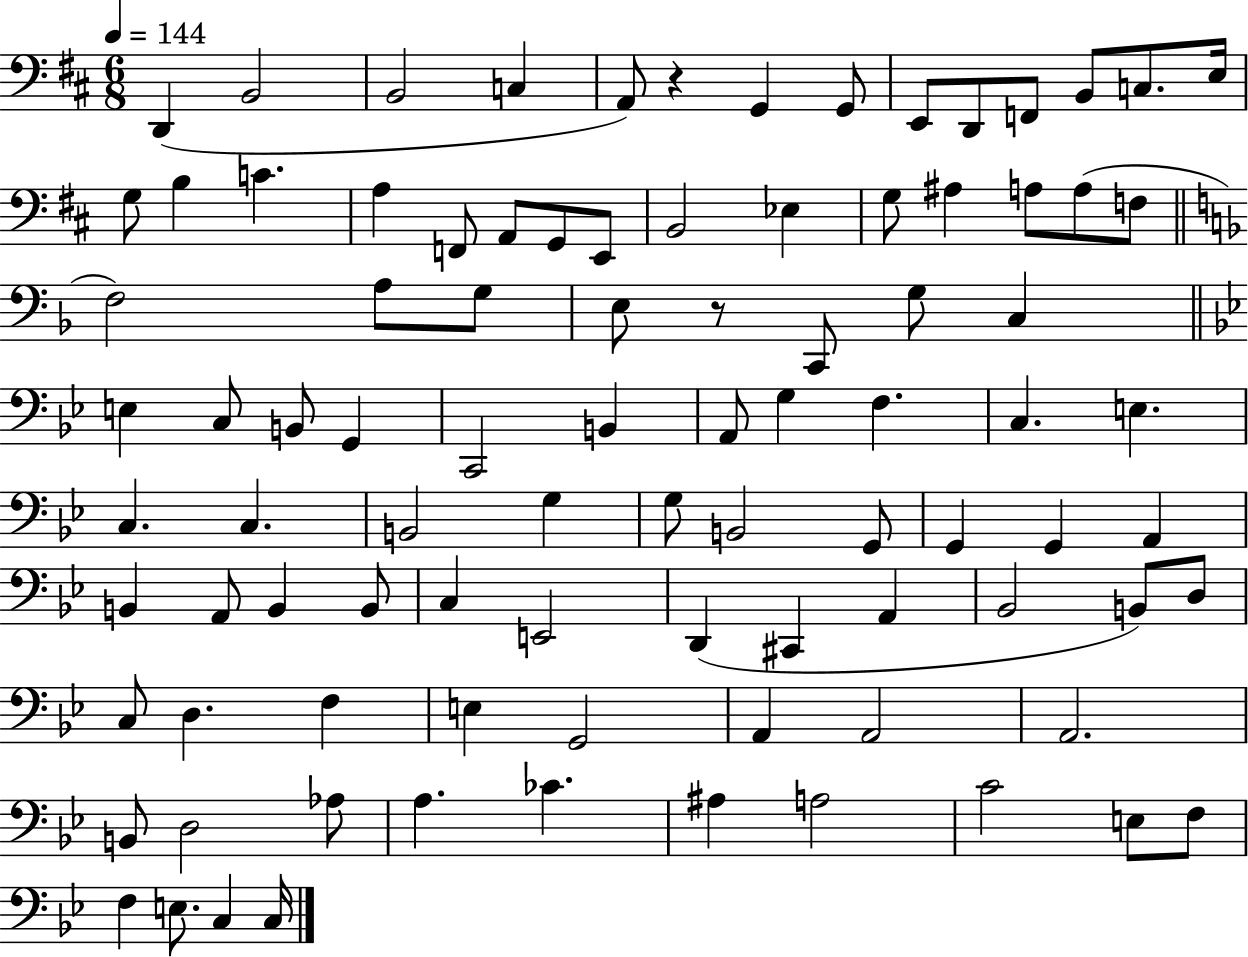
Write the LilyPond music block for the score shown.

{
  \clef bass
  \numericTimeSignature
  \time 6/8
  \key d \major
  \tempo 4 = 144
  d,4( b,2 | b,2 c4 | a,8) r4 g,4 g,8 | e,8 d,8 f,8 b,8 c8. e16 | \break g8 b4 c'4. | a4 f,8 a,8 g,8 e,8 | b,2 ees4 | g8 ais4 a8 a8( f8 | \break \bar "||" \break \key d \minor f2) a8 g8 | e8 r8 c,8 g8 c4 | \bar "||" \break \key g \minor e4 c8 b,8 g,4 | c,2 b,4 | a,8 g4 f4. | c4. e4. | \break c4. c4. | b,2 g4 | g8 b,2 g,8 | g,4 g,4 a,4 | \break b,4 a,8 b,4 b,8 | c4 e,2 | d,4( cis,4 a,4 | bes,2 b,8) d8 | \break c8 d4. f4 | e4 g,2 | a,4 a,2 | a,2. | \break b,8 d2 aes8 | a4. ces'4. | ais4 a2 | c'2 e8 f8 | \break f4 e8. c4 c16 | \bar "|."
}